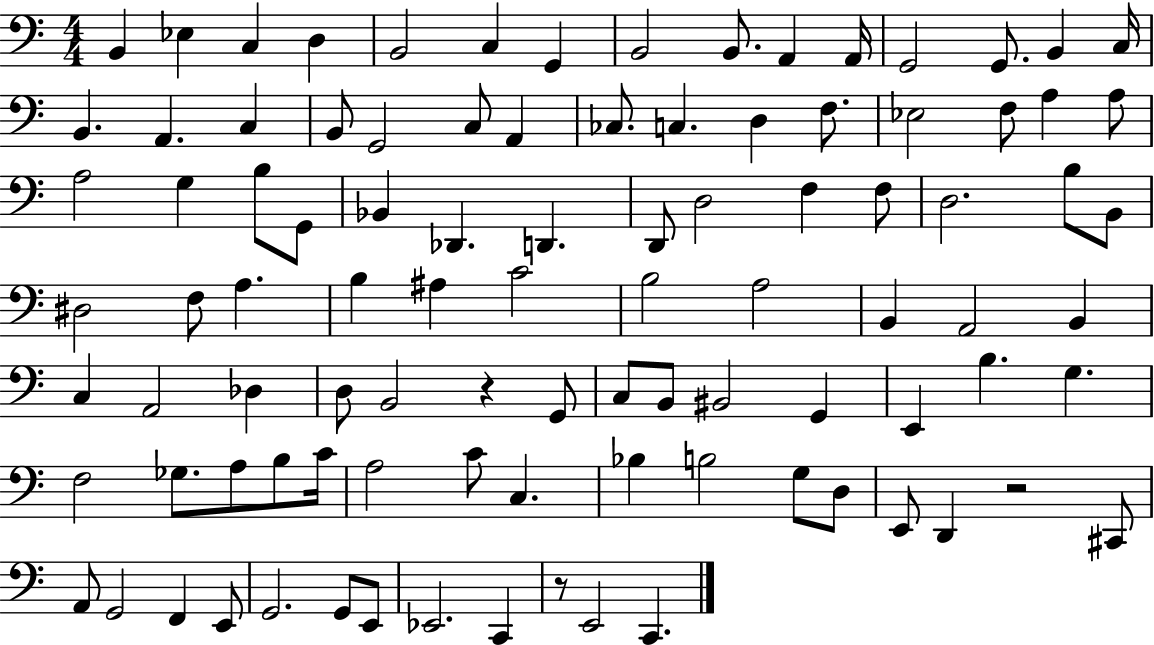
X:1
T:
M:4/4
L:1/8
K:C clef=bass
B,,2 _E,2 C,2 D,2 | B,,4 C,2 G,,2 | B,,4 B,,3/2 A,,2 A,,/2 | G,,4 G,,3/2 B,,2 C,/2 |
B,,3 A,,3 C,2 | B,, G,,4 C, A,,2 | _C,3/2 =C,3 D,2 F,3/2 | _E,4 F, A,2 A, |
A,4 G,2 B, G,, | _B,,2 _D,,3 =D,,3 | D,, D,4 F,2 F, | D,6 B, B,, |
^D,4 F, A,3 | B,2 ^A,2 C4 | B,4 A,4 | B,,2 A,,4 B,,2 |
C,2 A,,4 _D,2 | D, B,,4 z2 G,, | C, B,, ^B,,4 G,,2 | E,,2 B,3 G,3 |
F,4 _G,3/2 A, B, C/2 | A,4 C C,3 | _B,2 =B,4 G, D, | E,, D,,2 z4 ^C,, |
A,, G,,4 F,,2 E,, | G,,6 G,, E,, | _E,,6 C,,2 | z E,,4 C,,3 |]